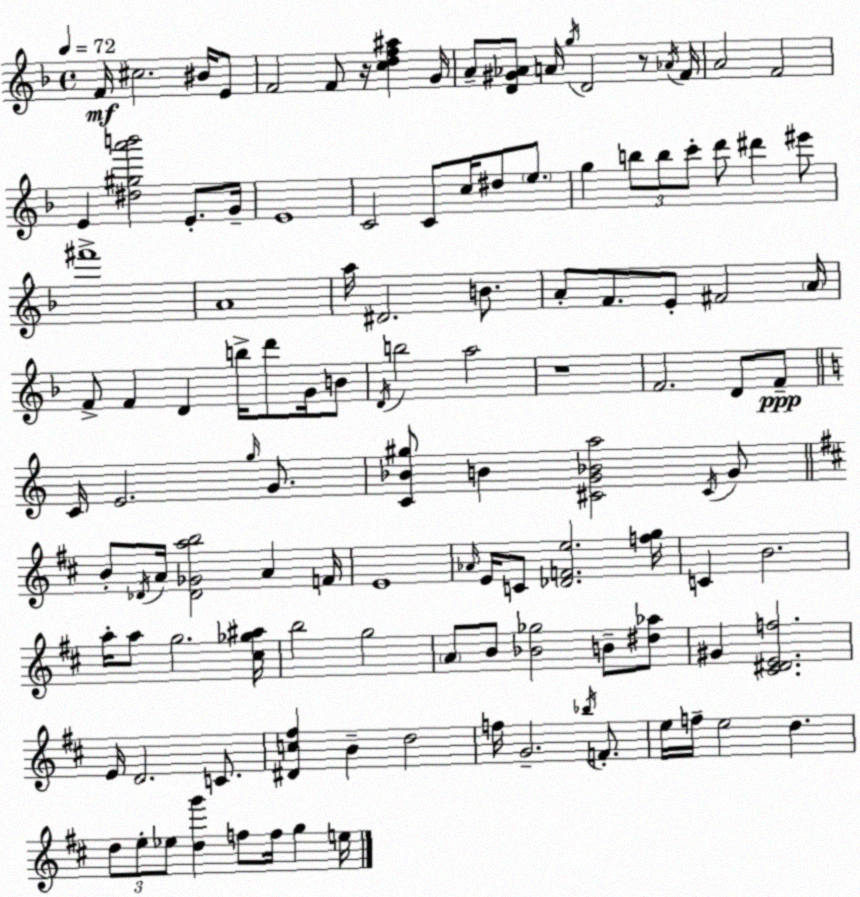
X:1
T:
M:C
L:1/8
Q:1/4=72
K:Dm
!mf!F/2 ^c6 ^B/2 E | F4 F z/2 [cdf^a]2 G/2 | !tenuto!A [D^G_A] =A/2 {/=g/2} D4 z {/_A/2} F/2 | A4 F4 |
E2 [^d^ga'=b']4 .E3/2 !tenuto!=G/2 | E8 | C4 C c/2 ^d e3/2 | g2 (3=b =b .c' d' ^d'2 ^e' |
!accent!^f'8 | A8 | a/2 ^D6 =B3/2 | .A F3/2 .E ^F4 A/2 |
!accent!F F2 D2 !accent!=b/2 d' G/2 =B | {/D/2} =b4 a4 | z8 | F6 D !ppp!!tenuto!F ||
K:C
C/2 E6 {g/2} G3/2 | [C_B^g] =B2 [^C=G_Ba]4 {/^C/2} =G ||
K:D
.B {/_D/2} A/2 [_D_Gab]4 A2 =F/2 | E8 | {_A/2} E/2 =C [_D=Fe]6 [=fg]/2 | =C2 B6 |
.a/2 a g6 [c_g^a]/2 | b4 g4 | A B [_B_g]4 !tenuto!=B [^d_a] | ^G2 [C^DE=f]6 |
E/2 D6 =C3/2 | [^D=cf]2 !tenuto!B2 =d4 | =f/2 !tenuto!G6 {/_b/2} .=F3/2 | e/2 !tenuto!=f/2 e4 d3 |
(3d .e _e [dg']2 =f =f/2 g2 =e/2 |]